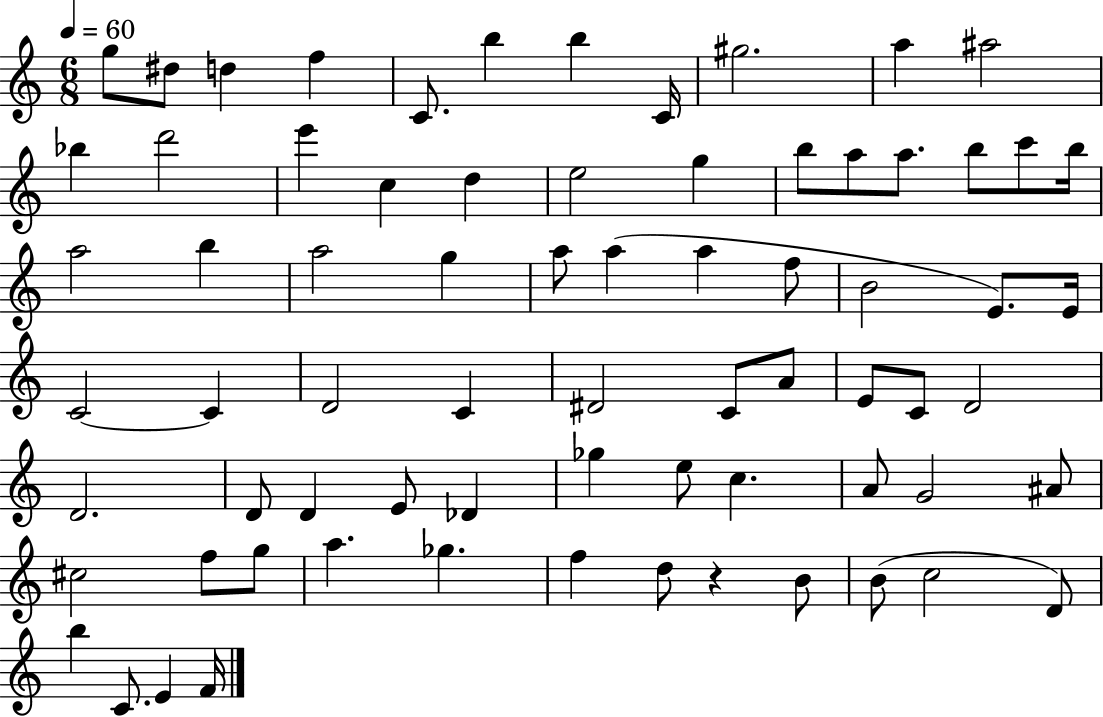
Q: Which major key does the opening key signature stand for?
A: C major